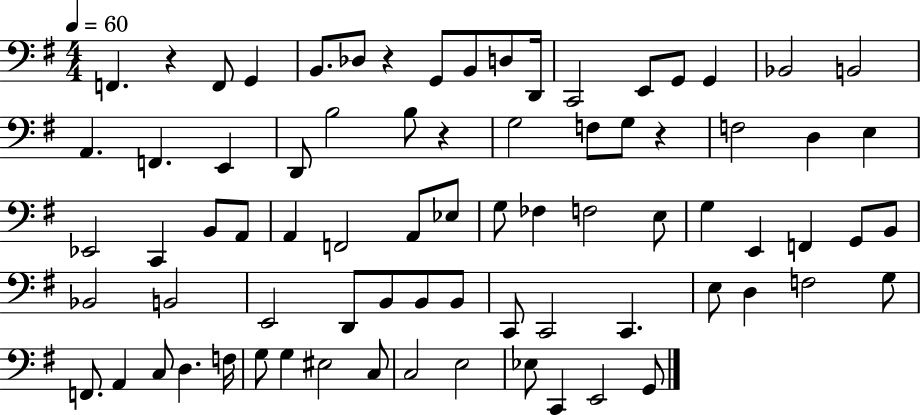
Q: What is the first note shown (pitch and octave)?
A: F2